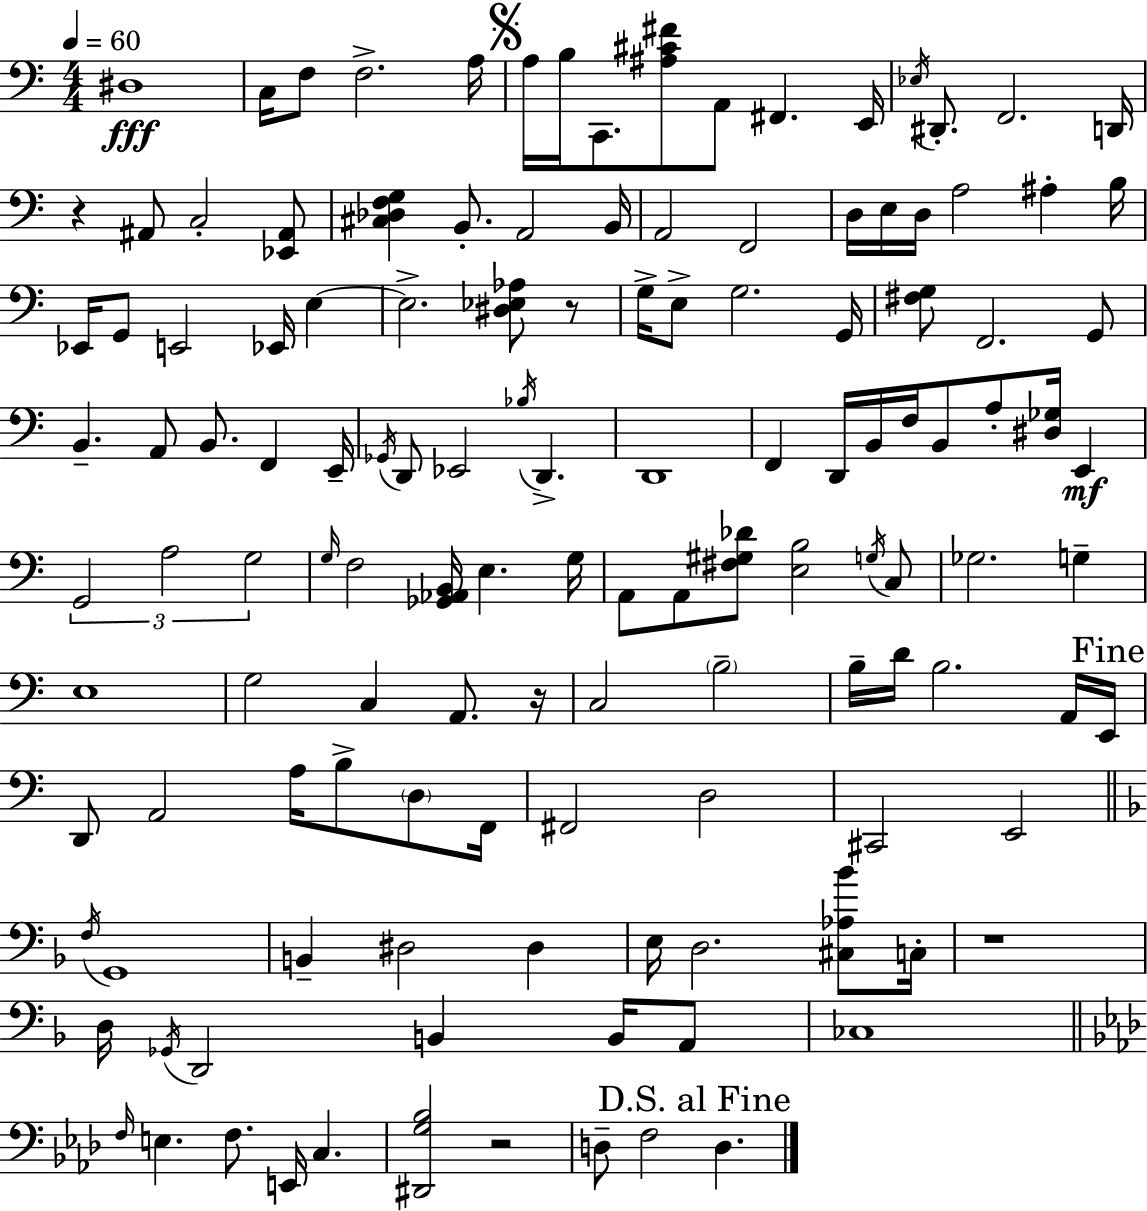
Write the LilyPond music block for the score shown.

{
  \clef bass
  \numericTimeSignature
  \time 4/4
  \key a \minor
  \tempo 4 = 60
  dis1\fff | c16 f8 f2.-> a16 | \mark \markup { \musicglyph "scripts.segno" } a16 b16 c,8. <ais cis' fis'>8 a,8 fis,4. e,16 | \acciaccatura { ees16 } dis,8.-. f,2. d,16 | \break r4 ais,8 c2-. <ees, ais,>8 | <cis des f g>4 b,8.-. a,2 b,16 | a,2 f,2 | d16 e16 d16 a2 ais4-. b16 | \break ees,16 g,8 e,2 ees,16 e4~ | e2.-> <dis ees aes>8 r8 | g16-> e8-> g2. g,16 | <fis g>8 f,2. g,8 | \break b,4.-- a,8 b,8. f,4 e,16-- | \acciaccatura { ges,16 } d,8 ees,2 \acciaccatura { bes16 } d,4.-> | d,1 | f,4 d,16 b,16 f16 b,8 a8-. <dis ges>16 e,4\mf | \break \tuplet 3/2 { g,2 a2 g2 } | \grace { g16 } f2 <ges, aes, b,>16 e4. g16 | a,8 a,8 <fis gis des'>8 <e b>2 \acciaccatura { g16 } c8 | ges2. g4-- | \break e1 | g2 c4 a,8. r16 | c2 \parenthesize b2-- | b16-- d'16 b2. a,16 e,16 | \break \once \override Score.RehearsalMark.break-visibility = #begin-of-line-invisible \once \override Score.RehearsalMark.self-alignment-X = #RIGHT \mark "Fine" d,8 a,2 a16 b8-> \parenthesize d8 f,16 | fis,2 d2 | cis,2 e,2 | \bar "||" \break \key f \major \acciaccatura { f16 } g,1 | b,4-- dis2 dis4 | e16 d2. <cis aes bes'>8 c16-. | r1 | \break d16 \acciaccatura { ges,16 } d,2 b,4 b,16 a,8 | ces1 | \bar "||" \break \key aes \major \grace { f16 } e4. f8. e,16 c4. | <dis, g bes>2 r2 | d8-- f2 d4. | \once \override Score.RehearsalMark.break-visibility = #begin-of-line-invisible \once \override Score.RehearsalMark.self-alignment-X = #RIGHT \mark "D.S. al Fine" \bar "|."
}